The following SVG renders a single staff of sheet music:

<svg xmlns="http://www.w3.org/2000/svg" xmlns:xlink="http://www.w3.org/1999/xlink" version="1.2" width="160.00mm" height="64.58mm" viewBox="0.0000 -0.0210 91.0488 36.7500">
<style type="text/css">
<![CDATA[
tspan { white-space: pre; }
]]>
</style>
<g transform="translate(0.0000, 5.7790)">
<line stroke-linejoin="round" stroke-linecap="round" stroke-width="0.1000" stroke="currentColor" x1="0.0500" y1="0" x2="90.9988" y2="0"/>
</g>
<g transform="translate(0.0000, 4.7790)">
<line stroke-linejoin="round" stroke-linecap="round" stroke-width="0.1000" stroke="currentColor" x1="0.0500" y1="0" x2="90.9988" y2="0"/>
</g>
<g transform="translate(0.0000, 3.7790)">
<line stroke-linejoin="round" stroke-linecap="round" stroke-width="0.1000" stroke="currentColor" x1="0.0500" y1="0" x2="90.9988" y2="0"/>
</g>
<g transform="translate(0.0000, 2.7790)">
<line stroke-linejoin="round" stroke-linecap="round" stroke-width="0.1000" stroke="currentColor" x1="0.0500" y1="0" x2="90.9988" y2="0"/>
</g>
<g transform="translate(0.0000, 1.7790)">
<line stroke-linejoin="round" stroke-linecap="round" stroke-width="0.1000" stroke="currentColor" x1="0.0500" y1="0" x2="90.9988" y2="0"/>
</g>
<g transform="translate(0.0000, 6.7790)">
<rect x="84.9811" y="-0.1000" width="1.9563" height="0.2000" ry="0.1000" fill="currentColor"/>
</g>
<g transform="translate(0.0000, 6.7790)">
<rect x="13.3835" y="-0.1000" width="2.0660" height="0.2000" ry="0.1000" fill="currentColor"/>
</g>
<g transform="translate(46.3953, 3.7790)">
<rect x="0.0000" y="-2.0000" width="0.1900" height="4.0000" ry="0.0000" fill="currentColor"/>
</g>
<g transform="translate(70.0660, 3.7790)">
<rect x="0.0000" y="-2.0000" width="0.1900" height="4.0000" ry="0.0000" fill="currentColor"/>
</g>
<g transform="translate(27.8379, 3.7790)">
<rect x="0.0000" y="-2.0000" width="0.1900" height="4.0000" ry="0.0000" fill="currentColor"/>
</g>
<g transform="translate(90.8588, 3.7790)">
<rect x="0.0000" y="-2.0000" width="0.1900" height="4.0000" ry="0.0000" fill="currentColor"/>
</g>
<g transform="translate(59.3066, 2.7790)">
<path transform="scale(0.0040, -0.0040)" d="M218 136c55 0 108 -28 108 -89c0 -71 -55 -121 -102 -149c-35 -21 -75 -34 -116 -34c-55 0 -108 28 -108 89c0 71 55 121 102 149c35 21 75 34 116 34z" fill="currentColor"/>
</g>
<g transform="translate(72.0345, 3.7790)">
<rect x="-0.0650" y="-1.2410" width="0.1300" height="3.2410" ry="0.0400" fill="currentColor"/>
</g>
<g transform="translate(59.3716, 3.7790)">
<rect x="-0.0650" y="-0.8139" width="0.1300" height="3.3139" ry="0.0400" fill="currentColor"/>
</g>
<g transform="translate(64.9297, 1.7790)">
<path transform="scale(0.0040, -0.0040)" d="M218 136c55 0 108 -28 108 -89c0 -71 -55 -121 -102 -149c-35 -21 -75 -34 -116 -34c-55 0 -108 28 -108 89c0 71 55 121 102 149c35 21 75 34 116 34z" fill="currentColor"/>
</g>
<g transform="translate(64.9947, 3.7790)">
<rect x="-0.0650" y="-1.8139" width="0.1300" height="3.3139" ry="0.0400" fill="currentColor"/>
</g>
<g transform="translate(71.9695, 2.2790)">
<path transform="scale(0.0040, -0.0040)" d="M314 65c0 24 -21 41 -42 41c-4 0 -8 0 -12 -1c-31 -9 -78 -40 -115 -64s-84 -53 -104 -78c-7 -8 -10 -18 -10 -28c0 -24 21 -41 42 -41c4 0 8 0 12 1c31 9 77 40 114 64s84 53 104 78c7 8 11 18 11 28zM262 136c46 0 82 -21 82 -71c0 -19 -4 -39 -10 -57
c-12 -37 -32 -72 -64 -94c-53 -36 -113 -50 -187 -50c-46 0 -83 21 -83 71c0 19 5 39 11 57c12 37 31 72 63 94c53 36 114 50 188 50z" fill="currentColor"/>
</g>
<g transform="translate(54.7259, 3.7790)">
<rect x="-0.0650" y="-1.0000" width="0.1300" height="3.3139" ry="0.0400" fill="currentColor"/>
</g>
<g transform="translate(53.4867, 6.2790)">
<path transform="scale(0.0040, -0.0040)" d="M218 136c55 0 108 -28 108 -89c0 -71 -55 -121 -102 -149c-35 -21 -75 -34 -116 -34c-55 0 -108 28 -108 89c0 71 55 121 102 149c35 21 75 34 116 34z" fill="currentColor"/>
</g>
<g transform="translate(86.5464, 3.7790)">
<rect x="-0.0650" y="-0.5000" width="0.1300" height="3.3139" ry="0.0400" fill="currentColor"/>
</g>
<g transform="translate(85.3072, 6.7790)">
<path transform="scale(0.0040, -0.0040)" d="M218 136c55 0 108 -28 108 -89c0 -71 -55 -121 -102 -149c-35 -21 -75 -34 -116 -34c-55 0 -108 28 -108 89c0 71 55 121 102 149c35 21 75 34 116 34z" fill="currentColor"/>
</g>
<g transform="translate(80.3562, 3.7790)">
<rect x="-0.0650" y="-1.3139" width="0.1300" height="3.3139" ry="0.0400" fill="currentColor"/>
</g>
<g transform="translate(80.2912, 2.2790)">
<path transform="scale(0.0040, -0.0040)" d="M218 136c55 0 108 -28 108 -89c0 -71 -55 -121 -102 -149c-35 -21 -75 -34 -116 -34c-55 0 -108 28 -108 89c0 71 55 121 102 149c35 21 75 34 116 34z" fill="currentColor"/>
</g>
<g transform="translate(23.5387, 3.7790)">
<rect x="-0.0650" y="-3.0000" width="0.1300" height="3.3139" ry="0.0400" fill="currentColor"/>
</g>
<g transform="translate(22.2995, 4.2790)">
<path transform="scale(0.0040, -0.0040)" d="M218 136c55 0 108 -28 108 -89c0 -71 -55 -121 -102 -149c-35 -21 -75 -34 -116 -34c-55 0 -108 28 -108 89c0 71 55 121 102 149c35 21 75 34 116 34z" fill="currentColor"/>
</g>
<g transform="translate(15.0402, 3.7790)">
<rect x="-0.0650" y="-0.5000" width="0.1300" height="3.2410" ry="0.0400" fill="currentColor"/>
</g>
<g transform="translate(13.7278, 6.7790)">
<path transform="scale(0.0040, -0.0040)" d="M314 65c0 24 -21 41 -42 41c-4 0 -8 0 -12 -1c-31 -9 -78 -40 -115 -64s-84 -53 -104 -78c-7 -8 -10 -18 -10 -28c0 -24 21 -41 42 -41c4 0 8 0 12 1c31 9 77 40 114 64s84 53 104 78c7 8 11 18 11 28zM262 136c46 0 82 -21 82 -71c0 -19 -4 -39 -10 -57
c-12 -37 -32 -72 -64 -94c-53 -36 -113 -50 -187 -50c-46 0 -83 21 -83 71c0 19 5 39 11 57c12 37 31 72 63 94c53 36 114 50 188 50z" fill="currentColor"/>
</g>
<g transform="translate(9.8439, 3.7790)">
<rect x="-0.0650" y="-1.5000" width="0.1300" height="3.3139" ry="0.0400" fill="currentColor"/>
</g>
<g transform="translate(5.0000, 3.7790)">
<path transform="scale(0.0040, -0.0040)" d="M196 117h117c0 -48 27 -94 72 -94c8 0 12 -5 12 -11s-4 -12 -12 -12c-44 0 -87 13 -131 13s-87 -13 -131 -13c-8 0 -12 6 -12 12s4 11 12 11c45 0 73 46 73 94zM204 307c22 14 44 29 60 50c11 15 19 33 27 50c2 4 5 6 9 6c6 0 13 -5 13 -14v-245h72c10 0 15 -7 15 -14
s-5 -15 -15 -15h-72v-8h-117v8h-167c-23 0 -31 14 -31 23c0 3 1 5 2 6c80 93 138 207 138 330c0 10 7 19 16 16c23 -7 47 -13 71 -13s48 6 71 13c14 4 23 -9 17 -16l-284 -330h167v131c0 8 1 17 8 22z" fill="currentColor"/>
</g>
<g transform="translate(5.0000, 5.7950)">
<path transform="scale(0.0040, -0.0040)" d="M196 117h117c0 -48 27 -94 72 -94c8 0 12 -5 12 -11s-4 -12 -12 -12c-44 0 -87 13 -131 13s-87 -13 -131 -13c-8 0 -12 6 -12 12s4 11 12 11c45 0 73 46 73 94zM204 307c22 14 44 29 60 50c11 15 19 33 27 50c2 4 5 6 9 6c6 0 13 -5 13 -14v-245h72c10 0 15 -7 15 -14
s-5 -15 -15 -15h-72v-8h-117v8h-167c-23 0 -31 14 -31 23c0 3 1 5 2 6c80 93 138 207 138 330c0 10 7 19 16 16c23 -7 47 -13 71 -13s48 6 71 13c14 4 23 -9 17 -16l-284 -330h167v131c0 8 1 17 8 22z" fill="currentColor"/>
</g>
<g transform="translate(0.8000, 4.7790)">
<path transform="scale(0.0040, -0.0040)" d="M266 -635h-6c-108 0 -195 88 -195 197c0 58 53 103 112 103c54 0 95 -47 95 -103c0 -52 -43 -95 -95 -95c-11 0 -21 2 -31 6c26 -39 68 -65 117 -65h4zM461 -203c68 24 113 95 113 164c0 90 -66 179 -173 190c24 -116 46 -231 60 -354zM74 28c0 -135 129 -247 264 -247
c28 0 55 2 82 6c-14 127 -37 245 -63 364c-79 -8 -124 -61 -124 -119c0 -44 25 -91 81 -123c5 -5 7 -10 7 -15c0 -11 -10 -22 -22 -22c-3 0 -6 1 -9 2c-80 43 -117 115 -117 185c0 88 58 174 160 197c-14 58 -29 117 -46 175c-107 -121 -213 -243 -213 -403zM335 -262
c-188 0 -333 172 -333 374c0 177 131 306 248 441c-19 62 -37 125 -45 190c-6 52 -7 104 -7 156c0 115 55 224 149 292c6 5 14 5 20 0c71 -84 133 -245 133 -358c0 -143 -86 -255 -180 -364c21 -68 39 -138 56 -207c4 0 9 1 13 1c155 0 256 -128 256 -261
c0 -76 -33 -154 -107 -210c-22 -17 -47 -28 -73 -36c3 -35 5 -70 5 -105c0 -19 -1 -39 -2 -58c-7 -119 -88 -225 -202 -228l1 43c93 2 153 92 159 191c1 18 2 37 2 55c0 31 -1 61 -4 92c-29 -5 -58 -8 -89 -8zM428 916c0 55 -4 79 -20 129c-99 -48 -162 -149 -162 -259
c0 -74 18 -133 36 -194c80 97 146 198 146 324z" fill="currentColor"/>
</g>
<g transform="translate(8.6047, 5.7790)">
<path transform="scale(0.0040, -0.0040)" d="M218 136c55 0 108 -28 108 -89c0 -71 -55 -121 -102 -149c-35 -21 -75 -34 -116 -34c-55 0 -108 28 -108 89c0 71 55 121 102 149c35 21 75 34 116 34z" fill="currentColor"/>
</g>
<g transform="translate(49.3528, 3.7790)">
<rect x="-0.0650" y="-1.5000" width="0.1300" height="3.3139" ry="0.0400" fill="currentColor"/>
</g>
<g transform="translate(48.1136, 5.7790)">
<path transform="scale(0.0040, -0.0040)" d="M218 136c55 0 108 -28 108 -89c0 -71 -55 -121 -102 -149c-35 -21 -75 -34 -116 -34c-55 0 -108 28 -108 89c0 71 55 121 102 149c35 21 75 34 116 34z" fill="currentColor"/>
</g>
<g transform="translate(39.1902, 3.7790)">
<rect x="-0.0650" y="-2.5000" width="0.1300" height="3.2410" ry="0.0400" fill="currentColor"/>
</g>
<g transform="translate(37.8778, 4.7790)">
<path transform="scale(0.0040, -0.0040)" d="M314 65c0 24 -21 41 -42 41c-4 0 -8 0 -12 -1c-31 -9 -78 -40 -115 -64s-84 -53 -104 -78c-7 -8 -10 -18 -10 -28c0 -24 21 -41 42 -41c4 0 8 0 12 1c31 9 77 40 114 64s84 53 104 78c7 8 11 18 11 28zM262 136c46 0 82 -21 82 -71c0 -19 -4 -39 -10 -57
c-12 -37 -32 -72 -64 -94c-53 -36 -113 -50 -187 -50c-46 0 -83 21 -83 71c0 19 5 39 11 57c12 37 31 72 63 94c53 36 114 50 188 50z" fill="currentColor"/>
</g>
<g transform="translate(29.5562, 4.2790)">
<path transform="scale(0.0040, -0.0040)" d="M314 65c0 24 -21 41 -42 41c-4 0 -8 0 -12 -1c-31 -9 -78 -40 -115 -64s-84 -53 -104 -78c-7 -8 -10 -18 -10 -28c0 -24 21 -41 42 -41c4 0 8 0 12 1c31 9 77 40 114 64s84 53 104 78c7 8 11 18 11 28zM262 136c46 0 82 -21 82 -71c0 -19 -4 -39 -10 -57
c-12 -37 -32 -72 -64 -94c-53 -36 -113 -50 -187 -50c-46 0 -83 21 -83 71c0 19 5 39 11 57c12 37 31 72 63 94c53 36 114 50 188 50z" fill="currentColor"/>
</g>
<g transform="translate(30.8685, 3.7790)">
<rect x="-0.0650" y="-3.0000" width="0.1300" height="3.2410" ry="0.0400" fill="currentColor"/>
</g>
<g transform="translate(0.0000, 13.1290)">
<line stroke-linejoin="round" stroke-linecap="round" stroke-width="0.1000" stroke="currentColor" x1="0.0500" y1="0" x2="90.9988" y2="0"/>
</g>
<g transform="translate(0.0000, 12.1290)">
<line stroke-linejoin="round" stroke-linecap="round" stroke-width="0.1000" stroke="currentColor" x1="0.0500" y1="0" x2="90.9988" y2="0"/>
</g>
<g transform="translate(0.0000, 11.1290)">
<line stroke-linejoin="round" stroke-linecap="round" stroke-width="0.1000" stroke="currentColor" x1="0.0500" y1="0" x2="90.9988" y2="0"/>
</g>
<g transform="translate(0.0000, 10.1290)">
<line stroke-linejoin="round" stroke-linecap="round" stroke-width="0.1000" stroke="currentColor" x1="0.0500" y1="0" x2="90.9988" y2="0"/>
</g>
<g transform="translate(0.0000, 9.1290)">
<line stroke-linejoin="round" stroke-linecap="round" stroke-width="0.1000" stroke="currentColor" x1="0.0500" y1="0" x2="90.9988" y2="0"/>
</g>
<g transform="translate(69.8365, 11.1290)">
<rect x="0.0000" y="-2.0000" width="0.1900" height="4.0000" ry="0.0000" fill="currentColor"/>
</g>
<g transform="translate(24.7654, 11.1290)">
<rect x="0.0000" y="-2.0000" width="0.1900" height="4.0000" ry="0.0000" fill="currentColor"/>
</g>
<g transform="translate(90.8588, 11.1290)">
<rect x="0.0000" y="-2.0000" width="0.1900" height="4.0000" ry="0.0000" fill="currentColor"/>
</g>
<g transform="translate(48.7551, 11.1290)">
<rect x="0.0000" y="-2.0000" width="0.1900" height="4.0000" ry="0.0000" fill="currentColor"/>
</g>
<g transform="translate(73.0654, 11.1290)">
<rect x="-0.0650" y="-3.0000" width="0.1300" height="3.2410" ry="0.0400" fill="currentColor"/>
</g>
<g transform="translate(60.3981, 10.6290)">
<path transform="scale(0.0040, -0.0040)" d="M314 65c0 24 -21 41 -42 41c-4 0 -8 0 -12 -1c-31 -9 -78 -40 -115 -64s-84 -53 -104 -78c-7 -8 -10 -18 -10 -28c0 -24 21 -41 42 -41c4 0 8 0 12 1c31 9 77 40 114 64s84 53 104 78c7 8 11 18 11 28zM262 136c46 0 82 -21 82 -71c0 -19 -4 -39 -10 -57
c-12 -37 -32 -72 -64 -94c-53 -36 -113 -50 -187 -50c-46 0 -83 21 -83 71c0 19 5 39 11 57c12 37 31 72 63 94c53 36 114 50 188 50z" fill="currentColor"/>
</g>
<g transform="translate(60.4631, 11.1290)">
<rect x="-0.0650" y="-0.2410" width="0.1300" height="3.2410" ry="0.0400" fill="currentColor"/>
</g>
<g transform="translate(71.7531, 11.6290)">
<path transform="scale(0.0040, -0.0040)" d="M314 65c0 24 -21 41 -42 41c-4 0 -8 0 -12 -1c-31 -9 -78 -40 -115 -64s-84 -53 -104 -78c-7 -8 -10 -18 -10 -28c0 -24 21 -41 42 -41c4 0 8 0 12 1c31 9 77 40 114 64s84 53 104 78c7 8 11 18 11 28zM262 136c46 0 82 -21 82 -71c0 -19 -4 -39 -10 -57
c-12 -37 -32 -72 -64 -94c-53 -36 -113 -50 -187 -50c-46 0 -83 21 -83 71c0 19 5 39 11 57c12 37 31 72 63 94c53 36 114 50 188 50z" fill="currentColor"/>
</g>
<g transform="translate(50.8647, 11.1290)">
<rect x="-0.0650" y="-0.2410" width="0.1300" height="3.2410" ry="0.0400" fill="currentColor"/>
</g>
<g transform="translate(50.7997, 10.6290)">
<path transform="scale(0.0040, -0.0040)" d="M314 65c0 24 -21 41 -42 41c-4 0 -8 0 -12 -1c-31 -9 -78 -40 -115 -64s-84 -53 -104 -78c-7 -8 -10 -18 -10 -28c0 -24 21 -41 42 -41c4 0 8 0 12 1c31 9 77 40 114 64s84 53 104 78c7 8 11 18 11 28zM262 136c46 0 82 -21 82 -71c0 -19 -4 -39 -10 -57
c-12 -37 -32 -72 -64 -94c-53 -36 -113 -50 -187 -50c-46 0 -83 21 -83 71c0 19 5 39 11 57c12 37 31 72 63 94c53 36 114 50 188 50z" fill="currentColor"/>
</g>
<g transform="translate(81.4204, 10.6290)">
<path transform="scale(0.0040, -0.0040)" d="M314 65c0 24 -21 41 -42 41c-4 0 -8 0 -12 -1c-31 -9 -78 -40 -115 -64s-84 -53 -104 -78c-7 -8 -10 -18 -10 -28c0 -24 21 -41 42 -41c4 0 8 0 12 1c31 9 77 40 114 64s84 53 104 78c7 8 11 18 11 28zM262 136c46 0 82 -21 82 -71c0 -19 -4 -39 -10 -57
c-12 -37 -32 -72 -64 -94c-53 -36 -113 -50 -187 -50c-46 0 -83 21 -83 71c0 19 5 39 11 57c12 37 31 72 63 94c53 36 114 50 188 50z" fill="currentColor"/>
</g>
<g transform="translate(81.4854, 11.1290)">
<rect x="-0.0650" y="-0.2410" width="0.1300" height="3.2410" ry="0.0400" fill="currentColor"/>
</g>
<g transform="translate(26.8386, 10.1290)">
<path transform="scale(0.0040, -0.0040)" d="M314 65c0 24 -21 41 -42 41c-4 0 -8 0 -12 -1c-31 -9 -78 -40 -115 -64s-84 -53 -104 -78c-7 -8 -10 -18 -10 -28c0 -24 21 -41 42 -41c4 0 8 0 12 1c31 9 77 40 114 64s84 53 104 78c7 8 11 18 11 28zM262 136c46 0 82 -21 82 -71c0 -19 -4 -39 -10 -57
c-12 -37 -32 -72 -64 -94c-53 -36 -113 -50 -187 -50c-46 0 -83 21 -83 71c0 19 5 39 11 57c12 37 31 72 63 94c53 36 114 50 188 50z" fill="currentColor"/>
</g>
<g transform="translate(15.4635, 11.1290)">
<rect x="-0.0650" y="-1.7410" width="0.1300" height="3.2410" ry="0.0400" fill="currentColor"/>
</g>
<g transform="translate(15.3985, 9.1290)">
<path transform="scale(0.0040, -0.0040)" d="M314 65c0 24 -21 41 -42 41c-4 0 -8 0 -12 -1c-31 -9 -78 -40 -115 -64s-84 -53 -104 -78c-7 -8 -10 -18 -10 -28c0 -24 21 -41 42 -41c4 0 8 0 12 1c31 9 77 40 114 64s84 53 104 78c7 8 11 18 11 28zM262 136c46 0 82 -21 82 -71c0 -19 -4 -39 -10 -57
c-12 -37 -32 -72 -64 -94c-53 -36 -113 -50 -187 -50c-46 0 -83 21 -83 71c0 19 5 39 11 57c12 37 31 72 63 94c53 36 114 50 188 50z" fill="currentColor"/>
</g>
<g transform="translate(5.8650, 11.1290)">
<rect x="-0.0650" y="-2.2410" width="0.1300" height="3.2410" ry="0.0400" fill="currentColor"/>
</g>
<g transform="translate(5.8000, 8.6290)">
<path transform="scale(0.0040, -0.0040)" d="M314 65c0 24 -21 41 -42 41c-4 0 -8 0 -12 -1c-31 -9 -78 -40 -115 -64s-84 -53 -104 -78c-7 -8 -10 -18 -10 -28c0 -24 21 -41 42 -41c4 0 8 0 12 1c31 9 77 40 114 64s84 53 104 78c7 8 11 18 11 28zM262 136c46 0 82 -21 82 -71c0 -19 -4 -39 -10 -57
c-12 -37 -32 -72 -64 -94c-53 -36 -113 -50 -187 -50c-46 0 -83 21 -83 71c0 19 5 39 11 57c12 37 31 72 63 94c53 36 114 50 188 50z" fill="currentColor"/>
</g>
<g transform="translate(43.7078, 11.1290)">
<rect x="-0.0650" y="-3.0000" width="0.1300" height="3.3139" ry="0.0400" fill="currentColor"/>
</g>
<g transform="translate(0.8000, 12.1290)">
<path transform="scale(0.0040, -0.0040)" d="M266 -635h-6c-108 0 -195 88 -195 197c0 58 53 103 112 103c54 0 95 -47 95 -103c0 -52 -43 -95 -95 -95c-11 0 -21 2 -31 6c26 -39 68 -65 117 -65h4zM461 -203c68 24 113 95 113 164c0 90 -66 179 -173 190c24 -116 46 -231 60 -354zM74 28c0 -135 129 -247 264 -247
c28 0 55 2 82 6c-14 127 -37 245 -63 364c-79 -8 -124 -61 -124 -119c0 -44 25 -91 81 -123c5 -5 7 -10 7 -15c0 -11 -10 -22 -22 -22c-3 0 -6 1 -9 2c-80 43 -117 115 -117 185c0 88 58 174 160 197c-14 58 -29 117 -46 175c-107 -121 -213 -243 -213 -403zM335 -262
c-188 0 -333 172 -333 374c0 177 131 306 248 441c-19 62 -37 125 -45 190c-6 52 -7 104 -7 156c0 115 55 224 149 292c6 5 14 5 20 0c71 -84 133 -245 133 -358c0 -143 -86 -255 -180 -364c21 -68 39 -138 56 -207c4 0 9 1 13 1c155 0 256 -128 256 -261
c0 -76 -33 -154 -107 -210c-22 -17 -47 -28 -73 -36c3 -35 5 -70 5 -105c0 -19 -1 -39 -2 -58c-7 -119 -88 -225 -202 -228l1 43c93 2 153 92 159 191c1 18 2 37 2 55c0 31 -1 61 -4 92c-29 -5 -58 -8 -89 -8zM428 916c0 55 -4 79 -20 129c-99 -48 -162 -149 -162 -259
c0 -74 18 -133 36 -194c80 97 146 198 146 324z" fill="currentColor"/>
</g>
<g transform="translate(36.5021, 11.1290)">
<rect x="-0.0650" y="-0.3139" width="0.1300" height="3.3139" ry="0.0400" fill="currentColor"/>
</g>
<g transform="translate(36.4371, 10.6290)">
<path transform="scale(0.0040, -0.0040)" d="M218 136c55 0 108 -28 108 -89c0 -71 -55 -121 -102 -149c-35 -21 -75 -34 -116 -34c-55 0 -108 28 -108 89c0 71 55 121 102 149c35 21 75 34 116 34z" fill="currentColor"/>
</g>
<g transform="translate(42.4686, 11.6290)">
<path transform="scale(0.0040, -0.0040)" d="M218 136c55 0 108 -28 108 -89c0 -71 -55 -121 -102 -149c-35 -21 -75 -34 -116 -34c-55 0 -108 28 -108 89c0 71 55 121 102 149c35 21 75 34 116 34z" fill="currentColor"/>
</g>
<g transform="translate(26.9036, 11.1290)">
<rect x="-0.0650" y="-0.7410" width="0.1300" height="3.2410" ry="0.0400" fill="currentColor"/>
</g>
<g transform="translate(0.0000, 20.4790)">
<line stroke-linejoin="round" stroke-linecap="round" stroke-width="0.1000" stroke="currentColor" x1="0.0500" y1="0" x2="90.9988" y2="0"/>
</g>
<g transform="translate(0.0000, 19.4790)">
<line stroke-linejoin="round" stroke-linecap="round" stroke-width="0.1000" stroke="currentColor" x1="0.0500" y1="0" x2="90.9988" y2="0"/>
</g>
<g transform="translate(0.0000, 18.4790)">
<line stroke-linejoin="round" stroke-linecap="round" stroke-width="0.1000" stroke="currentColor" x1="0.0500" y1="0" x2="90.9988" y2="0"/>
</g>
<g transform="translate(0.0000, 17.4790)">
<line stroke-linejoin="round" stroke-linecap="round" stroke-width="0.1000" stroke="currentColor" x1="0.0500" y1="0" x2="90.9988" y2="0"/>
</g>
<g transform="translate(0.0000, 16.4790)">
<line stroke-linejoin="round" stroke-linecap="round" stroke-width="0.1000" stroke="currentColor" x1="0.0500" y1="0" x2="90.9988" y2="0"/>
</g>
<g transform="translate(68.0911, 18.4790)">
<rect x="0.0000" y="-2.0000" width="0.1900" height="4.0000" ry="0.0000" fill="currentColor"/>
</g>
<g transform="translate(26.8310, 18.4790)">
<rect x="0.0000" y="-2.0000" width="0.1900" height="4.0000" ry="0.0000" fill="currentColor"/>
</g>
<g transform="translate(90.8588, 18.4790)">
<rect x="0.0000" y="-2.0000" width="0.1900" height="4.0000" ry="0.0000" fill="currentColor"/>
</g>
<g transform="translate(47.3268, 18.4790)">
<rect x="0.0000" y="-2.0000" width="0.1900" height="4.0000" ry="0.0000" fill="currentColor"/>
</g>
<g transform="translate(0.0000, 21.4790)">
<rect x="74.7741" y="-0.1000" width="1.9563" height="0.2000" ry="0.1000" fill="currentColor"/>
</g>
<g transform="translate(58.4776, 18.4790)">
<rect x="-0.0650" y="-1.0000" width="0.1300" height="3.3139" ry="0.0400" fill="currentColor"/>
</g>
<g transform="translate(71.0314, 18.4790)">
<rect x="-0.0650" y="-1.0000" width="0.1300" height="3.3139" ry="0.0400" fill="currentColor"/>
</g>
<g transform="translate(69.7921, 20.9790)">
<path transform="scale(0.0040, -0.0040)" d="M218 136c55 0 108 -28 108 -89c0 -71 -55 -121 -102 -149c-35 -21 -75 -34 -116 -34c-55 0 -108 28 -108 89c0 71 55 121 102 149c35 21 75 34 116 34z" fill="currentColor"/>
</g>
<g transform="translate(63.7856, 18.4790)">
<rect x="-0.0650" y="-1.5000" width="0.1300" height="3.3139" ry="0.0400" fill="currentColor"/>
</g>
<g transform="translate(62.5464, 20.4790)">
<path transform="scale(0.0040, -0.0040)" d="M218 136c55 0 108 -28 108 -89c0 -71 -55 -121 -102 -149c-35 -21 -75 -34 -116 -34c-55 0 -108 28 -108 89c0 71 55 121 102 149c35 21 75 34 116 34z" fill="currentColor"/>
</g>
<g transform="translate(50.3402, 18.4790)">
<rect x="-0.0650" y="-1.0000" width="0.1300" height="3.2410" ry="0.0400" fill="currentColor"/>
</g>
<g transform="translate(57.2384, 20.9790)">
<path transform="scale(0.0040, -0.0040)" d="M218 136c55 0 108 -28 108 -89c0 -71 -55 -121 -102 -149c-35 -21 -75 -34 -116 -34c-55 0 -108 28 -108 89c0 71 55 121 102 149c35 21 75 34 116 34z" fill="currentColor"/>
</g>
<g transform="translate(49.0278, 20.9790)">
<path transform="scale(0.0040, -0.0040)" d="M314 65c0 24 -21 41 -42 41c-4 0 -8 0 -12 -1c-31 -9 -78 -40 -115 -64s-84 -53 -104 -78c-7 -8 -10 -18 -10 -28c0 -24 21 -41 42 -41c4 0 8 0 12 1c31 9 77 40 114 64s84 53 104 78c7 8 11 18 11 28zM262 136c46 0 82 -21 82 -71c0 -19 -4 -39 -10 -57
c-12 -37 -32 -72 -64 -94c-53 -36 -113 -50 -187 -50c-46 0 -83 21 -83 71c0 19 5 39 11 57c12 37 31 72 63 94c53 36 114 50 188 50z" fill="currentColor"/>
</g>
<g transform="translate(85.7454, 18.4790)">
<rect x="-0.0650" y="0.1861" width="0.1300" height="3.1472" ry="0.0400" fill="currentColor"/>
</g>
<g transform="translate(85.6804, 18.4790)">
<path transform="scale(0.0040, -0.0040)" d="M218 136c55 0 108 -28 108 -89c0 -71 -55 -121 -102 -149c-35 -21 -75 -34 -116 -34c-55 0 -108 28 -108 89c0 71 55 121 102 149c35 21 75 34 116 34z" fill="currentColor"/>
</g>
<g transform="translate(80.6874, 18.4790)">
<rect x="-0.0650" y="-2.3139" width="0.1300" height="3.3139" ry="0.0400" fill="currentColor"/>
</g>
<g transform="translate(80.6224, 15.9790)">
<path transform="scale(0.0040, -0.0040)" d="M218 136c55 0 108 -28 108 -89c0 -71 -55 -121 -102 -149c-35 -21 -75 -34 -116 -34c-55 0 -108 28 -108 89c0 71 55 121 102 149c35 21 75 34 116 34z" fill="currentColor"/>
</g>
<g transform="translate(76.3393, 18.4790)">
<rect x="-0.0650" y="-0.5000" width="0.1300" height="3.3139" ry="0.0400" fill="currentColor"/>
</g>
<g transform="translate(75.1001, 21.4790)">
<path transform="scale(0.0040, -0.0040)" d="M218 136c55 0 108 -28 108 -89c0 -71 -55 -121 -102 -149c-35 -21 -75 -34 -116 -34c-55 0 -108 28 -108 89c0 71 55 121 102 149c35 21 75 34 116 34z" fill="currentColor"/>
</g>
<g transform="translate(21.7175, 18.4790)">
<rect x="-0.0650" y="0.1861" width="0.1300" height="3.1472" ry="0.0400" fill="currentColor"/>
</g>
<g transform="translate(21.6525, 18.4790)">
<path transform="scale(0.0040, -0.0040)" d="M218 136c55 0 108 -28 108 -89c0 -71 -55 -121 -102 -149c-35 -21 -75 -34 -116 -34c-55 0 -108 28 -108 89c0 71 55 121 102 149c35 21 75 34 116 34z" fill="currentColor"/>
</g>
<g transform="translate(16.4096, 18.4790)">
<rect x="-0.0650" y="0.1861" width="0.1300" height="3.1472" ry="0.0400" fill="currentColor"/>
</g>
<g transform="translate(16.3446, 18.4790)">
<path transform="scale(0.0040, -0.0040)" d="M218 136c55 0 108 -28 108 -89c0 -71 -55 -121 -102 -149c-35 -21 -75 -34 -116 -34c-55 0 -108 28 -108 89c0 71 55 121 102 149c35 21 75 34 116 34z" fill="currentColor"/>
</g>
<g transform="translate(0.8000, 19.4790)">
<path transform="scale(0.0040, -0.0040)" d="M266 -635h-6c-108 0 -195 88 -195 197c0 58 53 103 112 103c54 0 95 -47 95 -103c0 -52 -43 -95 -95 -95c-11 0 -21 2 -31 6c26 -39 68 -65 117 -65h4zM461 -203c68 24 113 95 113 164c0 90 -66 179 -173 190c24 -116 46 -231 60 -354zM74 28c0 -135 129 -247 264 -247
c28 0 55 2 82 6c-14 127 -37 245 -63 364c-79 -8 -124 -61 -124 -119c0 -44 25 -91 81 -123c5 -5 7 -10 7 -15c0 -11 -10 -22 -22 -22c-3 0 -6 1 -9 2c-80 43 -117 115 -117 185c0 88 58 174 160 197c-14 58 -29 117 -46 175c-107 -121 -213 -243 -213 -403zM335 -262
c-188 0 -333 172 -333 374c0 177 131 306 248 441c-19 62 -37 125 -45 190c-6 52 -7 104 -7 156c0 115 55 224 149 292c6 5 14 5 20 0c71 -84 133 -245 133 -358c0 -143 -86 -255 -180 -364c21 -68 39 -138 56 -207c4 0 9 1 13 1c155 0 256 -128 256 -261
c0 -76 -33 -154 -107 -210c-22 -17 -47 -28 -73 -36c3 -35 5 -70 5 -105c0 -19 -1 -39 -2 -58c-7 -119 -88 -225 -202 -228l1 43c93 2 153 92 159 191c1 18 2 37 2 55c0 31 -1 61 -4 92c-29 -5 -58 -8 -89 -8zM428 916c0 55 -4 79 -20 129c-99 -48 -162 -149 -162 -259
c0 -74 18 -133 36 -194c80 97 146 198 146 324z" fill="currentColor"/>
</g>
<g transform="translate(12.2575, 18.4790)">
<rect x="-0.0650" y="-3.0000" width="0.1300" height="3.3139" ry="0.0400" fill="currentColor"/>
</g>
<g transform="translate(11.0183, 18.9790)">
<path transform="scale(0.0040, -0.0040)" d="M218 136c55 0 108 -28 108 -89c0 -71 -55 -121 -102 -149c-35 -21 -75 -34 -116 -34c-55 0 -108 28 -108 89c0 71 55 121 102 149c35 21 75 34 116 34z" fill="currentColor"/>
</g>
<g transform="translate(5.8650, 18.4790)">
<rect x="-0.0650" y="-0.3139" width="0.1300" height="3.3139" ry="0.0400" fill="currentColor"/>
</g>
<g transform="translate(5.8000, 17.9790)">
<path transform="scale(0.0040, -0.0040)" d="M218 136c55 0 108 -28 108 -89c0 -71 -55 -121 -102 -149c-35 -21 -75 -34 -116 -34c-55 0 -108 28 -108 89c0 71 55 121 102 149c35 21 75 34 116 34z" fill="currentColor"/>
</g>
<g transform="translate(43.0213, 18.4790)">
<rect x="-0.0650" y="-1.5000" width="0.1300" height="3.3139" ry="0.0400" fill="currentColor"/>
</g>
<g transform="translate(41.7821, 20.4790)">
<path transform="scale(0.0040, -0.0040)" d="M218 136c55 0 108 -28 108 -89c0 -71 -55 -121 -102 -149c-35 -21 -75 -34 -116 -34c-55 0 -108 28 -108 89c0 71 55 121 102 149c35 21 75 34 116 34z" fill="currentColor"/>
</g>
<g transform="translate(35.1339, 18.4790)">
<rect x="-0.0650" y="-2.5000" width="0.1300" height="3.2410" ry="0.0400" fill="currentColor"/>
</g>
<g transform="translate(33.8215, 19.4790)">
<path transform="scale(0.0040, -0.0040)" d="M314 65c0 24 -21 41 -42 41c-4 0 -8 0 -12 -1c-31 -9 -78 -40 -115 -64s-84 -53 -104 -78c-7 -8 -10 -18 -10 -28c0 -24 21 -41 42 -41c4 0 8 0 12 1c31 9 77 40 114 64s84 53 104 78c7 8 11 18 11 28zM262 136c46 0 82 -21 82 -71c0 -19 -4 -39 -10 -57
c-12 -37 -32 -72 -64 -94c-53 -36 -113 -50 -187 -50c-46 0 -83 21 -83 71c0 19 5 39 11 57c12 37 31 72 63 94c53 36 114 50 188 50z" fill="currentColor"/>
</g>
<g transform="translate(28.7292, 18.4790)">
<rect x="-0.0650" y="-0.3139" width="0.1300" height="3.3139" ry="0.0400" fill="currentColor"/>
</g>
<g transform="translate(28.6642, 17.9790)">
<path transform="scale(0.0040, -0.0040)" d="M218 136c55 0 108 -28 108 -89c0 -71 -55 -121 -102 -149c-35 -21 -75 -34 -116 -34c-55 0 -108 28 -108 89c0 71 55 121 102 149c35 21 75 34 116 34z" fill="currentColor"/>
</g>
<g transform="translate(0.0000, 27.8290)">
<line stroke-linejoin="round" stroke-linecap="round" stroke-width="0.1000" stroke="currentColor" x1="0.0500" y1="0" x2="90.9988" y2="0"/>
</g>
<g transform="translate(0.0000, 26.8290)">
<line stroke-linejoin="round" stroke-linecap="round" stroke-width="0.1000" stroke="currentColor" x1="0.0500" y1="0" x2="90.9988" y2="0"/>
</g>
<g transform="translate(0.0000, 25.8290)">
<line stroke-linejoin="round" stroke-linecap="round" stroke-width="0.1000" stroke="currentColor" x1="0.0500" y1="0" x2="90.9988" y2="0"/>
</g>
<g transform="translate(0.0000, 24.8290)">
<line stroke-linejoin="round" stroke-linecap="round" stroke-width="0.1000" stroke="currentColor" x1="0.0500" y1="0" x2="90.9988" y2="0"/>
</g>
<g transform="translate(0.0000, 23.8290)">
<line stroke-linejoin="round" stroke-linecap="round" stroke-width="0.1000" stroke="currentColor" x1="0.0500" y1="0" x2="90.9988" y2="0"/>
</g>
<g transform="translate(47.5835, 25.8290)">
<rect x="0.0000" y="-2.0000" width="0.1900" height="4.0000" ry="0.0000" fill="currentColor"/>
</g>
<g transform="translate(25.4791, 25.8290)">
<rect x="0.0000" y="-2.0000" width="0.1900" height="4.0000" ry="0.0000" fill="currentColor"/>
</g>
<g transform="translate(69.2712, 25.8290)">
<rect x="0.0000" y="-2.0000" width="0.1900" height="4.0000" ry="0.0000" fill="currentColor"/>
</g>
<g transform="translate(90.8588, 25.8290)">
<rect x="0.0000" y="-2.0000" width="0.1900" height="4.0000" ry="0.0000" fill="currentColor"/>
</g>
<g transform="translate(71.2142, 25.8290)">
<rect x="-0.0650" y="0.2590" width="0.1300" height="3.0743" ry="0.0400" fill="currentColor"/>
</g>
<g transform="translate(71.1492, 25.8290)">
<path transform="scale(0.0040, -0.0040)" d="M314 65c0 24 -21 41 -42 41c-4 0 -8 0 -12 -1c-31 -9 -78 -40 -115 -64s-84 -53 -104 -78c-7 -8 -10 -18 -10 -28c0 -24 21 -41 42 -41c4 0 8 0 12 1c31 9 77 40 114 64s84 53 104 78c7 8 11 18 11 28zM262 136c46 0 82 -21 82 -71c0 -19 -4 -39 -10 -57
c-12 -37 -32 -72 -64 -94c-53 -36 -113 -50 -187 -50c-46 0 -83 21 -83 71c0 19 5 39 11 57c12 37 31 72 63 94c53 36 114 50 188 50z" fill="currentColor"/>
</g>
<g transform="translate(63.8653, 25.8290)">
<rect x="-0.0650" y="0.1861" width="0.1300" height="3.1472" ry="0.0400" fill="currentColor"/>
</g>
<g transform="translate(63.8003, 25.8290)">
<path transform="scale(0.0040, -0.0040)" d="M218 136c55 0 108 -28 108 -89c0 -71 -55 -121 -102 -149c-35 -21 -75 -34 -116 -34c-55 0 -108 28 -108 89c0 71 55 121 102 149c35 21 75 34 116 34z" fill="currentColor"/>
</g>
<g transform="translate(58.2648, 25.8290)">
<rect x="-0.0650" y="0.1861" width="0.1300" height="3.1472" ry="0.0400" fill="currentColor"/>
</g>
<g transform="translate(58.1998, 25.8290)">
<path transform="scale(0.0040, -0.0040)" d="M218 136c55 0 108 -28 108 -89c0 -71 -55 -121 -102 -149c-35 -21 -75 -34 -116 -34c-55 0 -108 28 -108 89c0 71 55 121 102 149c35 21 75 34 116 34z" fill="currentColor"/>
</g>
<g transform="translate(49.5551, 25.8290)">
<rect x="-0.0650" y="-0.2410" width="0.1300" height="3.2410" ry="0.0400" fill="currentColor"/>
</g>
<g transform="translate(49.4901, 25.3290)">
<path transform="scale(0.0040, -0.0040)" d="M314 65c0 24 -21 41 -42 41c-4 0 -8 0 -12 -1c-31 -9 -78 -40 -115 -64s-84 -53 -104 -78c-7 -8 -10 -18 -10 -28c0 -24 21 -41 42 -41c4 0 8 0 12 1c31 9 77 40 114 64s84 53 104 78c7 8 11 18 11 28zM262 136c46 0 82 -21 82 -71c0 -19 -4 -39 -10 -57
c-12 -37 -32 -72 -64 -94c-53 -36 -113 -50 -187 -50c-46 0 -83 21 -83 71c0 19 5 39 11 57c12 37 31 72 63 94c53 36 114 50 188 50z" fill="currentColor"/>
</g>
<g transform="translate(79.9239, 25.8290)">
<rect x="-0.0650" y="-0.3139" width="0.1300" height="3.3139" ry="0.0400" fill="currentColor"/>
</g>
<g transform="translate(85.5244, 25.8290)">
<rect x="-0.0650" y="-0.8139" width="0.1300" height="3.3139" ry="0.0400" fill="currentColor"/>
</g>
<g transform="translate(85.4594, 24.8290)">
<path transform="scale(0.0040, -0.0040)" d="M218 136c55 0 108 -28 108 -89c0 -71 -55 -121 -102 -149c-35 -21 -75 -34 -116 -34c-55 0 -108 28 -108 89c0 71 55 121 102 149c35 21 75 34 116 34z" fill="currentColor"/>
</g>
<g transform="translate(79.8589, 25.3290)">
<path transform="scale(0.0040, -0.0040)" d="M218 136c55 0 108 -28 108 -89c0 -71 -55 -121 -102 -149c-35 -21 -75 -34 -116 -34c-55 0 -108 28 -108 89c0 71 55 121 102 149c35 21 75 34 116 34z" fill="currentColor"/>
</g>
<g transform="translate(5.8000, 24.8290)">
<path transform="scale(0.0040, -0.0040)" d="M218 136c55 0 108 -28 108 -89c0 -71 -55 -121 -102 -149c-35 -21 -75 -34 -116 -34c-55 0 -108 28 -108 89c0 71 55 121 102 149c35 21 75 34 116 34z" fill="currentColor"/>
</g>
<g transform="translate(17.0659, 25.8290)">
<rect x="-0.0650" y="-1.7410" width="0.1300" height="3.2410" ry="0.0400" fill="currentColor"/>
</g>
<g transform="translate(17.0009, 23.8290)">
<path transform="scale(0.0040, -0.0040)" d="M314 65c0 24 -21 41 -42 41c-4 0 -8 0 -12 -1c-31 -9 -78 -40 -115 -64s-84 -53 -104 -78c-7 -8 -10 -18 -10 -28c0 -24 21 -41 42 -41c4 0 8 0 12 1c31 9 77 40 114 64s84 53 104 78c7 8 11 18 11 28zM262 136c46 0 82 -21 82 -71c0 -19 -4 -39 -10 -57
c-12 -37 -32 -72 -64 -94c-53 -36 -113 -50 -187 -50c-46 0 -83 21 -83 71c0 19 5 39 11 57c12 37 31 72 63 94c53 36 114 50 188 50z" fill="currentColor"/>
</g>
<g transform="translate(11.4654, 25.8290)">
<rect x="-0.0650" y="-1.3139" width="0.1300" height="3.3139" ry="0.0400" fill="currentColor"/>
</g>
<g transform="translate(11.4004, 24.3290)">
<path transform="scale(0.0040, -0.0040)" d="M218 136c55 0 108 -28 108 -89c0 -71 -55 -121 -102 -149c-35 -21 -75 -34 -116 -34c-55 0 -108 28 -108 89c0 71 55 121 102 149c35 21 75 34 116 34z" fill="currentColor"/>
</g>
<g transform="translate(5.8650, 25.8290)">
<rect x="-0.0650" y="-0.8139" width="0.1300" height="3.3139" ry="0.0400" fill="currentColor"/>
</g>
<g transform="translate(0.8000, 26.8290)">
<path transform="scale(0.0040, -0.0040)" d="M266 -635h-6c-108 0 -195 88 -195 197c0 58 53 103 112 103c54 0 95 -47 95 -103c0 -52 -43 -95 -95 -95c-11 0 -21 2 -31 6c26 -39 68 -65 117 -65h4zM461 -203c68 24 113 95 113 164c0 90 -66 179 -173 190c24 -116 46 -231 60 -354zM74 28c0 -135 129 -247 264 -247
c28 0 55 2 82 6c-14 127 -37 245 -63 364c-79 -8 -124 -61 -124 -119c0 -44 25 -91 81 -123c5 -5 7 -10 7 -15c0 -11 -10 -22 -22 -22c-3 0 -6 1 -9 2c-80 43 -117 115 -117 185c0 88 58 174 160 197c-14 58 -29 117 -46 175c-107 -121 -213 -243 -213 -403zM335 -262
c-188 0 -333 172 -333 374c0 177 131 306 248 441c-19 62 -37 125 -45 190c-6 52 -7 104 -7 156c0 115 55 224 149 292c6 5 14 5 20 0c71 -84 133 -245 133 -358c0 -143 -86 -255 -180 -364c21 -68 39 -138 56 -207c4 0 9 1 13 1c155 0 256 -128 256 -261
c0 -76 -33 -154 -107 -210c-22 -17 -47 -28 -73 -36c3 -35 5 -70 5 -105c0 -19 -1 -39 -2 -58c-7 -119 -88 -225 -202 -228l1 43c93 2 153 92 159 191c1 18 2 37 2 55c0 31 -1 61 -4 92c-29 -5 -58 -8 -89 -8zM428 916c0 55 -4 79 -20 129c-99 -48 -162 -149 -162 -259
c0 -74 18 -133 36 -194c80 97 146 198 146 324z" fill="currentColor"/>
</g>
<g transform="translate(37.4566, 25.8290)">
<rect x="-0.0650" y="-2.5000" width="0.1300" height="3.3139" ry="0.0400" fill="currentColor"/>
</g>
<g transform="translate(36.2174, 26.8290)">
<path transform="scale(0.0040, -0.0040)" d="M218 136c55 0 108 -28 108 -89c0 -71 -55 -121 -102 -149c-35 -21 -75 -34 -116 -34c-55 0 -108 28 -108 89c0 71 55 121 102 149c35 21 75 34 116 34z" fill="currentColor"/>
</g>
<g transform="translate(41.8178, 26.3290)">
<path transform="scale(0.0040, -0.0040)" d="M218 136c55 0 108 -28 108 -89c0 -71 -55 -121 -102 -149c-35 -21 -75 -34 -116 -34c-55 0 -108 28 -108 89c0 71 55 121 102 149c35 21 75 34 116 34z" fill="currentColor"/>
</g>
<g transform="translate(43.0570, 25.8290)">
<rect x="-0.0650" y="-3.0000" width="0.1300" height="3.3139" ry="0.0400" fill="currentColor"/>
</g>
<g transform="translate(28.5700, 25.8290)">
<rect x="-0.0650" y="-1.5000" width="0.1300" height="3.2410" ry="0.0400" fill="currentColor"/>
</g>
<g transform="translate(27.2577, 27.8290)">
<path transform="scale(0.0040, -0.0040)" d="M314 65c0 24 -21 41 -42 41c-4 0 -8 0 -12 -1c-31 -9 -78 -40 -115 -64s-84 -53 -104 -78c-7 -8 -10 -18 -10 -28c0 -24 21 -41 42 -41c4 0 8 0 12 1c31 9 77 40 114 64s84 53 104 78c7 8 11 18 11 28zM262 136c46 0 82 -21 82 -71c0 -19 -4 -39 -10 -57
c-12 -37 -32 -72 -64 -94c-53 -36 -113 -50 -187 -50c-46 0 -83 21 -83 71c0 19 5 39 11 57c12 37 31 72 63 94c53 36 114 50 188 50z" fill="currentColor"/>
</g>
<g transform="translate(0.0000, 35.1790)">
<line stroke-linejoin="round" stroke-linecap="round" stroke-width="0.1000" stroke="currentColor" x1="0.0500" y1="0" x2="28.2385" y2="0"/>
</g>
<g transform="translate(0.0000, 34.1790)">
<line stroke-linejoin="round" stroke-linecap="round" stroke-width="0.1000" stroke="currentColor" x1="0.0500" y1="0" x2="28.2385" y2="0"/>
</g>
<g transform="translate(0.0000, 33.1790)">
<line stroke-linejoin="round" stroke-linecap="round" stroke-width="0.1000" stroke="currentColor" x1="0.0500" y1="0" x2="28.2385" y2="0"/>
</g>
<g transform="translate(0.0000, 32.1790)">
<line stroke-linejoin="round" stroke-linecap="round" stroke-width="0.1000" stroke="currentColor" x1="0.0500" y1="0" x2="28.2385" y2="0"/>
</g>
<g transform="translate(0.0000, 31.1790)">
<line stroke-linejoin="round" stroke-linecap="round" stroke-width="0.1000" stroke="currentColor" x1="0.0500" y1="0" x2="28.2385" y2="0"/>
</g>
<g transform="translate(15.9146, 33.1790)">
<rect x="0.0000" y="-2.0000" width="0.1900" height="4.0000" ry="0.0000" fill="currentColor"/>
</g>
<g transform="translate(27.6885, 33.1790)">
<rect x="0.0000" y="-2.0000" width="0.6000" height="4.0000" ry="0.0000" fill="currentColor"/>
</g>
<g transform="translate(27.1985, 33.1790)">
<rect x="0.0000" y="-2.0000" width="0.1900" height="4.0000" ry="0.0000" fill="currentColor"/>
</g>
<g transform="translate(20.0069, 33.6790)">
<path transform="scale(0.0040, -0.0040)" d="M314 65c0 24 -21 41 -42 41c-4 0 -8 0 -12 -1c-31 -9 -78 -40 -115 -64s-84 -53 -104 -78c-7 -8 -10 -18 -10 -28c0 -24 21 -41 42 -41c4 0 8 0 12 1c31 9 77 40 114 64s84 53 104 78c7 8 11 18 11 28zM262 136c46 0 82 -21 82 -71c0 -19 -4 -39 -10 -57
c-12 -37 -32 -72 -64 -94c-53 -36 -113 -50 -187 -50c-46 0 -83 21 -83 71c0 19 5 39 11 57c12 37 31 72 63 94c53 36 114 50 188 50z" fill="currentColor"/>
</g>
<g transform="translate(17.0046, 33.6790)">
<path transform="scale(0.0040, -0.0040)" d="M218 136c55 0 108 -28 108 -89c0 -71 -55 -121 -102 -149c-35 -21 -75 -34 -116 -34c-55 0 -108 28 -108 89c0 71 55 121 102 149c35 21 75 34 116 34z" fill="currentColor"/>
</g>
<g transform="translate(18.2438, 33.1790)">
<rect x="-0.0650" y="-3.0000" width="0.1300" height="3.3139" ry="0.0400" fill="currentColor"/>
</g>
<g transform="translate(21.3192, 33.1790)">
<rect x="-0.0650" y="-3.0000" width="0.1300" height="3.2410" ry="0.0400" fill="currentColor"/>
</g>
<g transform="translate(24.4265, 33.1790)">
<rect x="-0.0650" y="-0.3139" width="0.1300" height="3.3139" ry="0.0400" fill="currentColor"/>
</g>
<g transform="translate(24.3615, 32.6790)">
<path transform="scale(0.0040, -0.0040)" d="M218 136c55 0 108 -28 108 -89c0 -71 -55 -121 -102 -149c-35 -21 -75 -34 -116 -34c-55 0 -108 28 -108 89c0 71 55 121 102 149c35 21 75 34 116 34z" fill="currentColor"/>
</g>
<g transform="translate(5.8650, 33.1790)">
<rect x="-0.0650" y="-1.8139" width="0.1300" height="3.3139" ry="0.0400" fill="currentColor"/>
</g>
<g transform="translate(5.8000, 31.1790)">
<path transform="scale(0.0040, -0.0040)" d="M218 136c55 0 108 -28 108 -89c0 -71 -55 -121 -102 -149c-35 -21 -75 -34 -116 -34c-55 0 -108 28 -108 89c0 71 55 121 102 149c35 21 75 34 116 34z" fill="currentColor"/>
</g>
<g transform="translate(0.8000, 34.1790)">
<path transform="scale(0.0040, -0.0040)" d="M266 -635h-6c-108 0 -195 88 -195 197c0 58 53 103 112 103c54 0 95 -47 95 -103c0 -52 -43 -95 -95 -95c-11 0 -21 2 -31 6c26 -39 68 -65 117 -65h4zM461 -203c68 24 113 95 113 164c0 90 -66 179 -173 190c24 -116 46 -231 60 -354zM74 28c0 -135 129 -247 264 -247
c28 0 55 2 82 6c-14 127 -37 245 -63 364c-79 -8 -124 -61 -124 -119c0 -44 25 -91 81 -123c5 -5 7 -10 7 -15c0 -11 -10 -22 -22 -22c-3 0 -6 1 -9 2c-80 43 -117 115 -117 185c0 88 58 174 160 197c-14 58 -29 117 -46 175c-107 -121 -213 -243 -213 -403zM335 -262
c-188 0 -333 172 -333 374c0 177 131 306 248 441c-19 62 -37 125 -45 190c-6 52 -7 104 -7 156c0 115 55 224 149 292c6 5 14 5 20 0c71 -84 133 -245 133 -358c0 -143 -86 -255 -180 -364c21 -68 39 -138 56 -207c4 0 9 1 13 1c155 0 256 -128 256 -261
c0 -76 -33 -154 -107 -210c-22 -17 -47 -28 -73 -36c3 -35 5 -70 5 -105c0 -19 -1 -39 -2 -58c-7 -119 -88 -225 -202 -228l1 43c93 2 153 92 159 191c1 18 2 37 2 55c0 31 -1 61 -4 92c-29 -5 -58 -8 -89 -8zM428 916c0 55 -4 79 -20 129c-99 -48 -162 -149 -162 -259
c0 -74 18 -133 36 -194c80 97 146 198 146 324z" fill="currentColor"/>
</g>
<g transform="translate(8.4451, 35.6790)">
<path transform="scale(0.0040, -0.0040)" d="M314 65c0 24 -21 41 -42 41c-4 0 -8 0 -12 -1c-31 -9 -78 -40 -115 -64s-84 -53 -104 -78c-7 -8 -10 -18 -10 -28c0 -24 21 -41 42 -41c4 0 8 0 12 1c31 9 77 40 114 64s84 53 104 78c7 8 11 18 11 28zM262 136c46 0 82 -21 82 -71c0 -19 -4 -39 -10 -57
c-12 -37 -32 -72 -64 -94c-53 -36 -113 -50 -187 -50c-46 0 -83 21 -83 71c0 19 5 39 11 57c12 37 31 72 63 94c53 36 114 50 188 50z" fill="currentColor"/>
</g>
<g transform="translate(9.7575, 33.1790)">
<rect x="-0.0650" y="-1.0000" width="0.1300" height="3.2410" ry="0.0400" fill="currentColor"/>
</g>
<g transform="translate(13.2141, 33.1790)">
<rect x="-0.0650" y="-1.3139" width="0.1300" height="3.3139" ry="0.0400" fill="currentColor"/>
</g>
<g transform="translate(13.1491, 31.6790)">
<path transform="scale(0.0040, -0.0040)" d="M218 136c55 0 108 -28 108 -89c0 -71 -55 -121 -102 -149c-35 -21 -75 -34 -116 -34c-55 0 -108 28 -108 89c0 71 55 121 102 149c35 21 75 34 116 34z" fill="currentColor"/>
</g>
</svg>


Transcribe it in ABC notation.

X:1
T:
M:4/4
L:1/8
K:C
E2 C4 A2 | A4 G4 | E2 D2 d2 f2 | e4 e2 C2 |
g4 f4 | d4 c2 A2 | c4 c4 | A4 c4 |
c2 A2 B2 B2 | c2 G4 E2 | D4 D2 E2 | D2 C2 g2 B2 |
d2 e2 f4 | E4 G2 A2 | c4 B2 B2 | B4 c2 d2 |
f2 D4 e2 | A2 A4 c2 |]